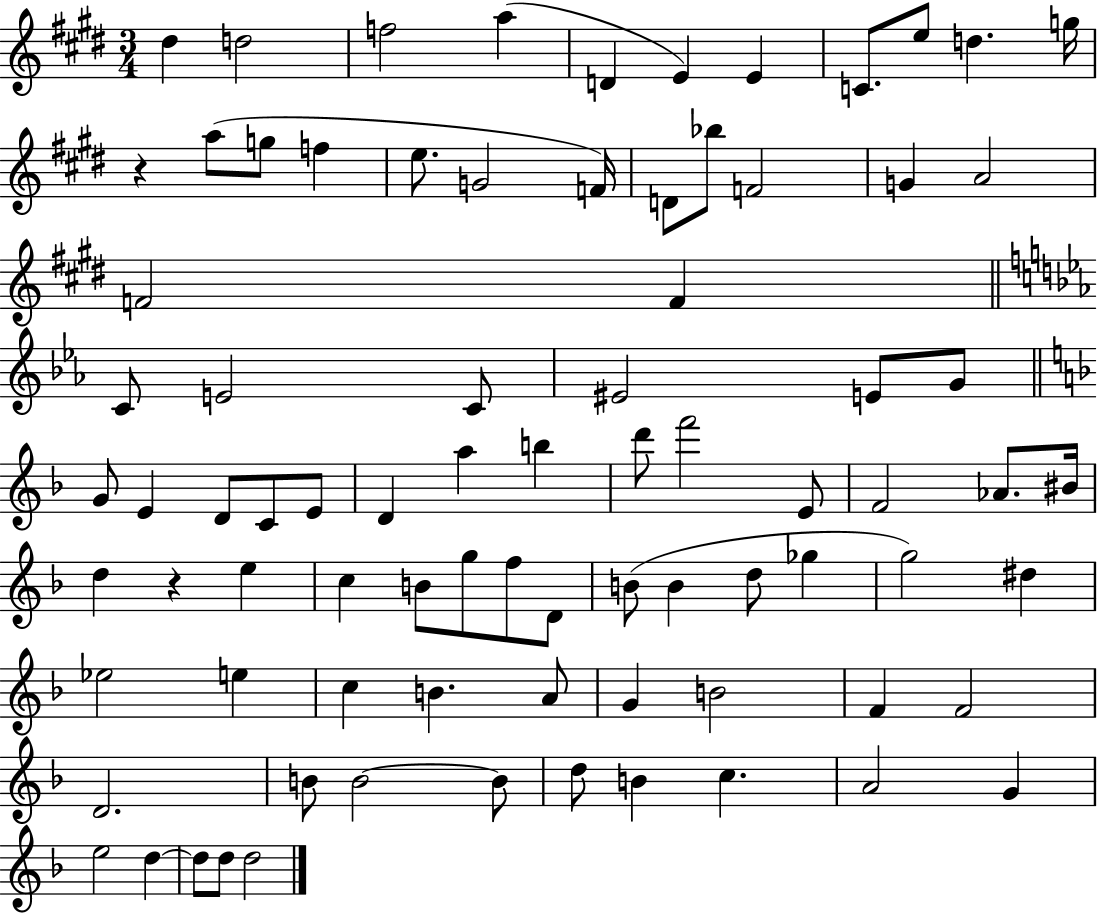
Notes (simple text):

D#5/q D5/h F5/h A5/q D4/q E4/q E4/q C4/e. E5/e D5/q. G5/s R/q A5/e G5/e F5/q E5/e. G4/h F4/s D4/e Bb5/e F4/h G4/q A4/h F4/h F4/q C4/e E4/h C4/e E#4/h E4/e G4/e G4/e E4/q D4/e C4/e E4/e D4/q A5/q B5/q D6/e F6/h E4/e F4/h Ab4/e. B#4/s D5/q R/q E5/q C5/q B4/e G5/e F5/e D4/e B4/e B4/q D5/e Gb5/q G5/h D#5/q Eb5/h E5/q C5/q B4/q. A4/e G4/q B4/h F4/q F4/h D4/h. B4/e B4/h B4/e D5/e B4/q C5/q. A4/h G4/q E5/h D5/q D5/e D5/e D5/h